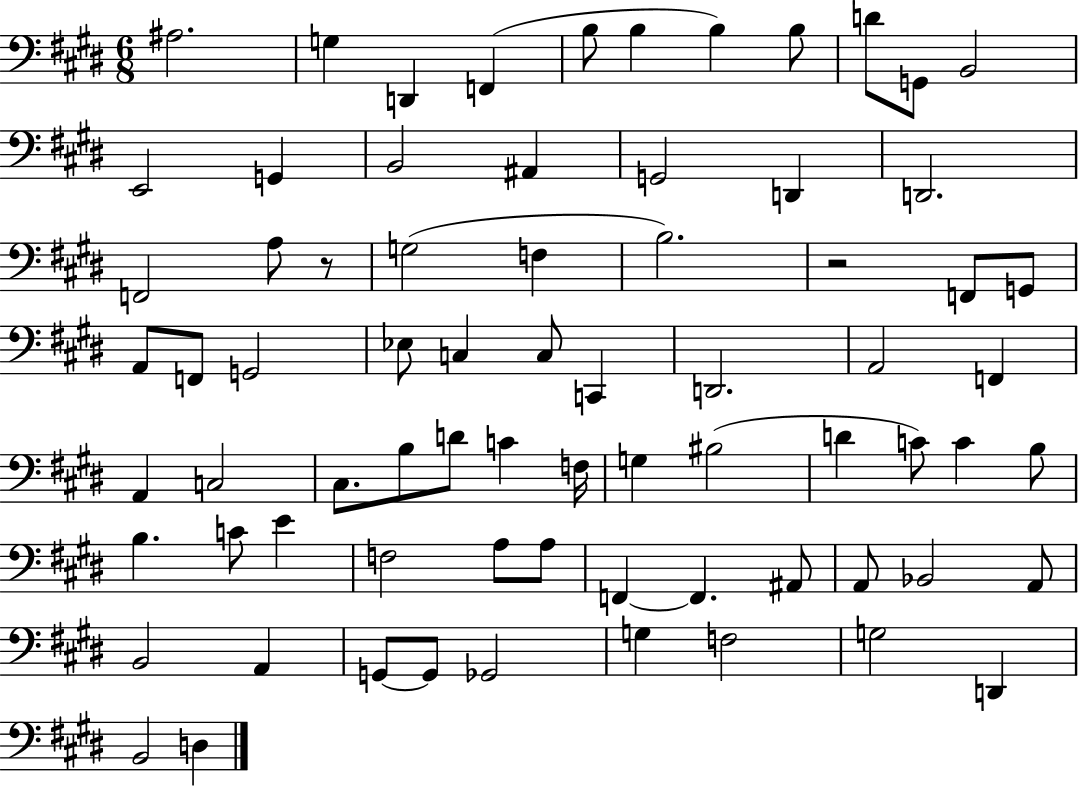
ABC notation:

X:1
T:
M:6/8
L:1/8
K:E clef=bass
^A,6 | =G,2 =D,,2 (=F,,2 | B, B,2 B,2) B, | =D =G,, B,,4 |
E,,4 =G,,2 | B,,4 ^A,,2 | =G,,4 =D,,2 | =D,,6 |
=F,,4 A, z | (=G,4 =F,2 | B,6) | z4 =F,, =G,, |
A,, =F,, =G,,4 | _E, =C,2 =C, =C,,2 | =D,,6 | A,,4 =F,,2 |
A,,2 =C,4 | C,3/2 B, =D =C2 =F,/2 | =G,2 (^B,4 | =D2 =C) =C2 B, |
B,3 =C E2 | =F,4 A, A, | =F,,2- =F,,3 ^A,, | A,, _B,,4 A,, |
B,,4 A,,2 | =G,,- =G,, _G,,4 | =G,2 =F,4 | =G,4 =D,,2 |
B,,4 =D,2 |]